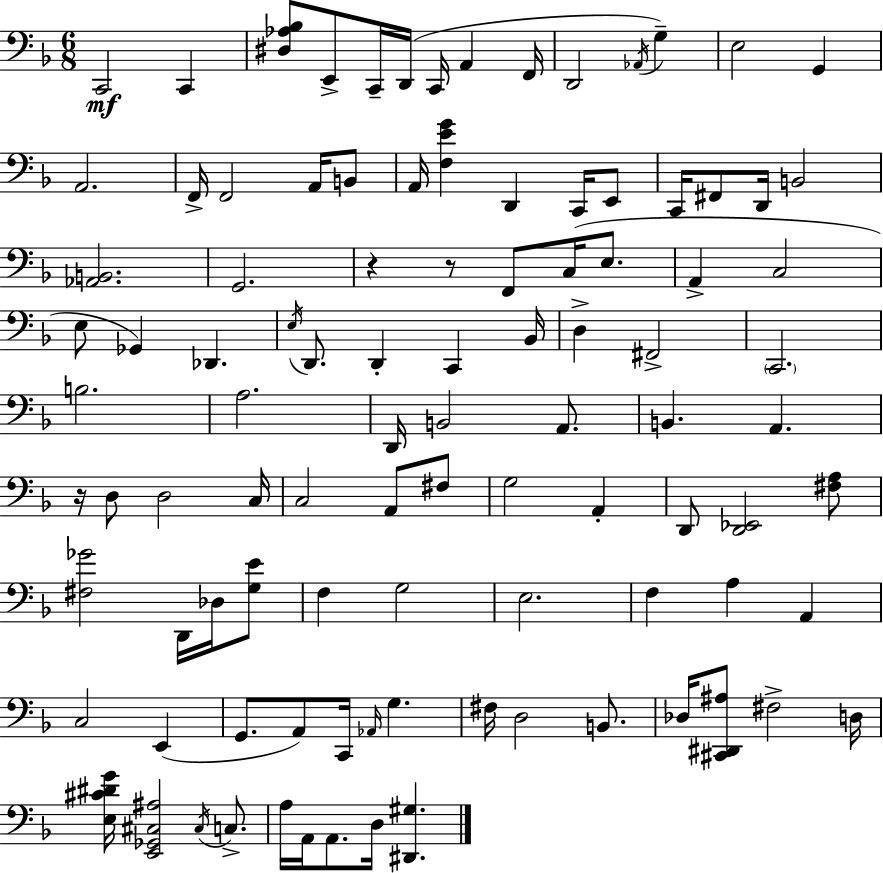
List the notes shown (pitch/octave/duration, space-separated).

C2/h C2/q [D#3,Ab3,Bb3]/e E2/e C2/s D2/s C2/s A2/q F2/s D2/h {Ab2/s} G3/q E3/h G2/q A2/h. F2/s F2/h A2/s B2/e A2/s [F3,E4,G4]/q D2/q C2/s E2/e C2/s F#2/e D2/s B2/h [Ab2,B2]/h. G2/h. R/q R/e F2/e C3/s E3/e. A2/q C3/h E3/e Gb2/q Db2/q. {E3/s} D2/e. D2/q C2/q Bb2/s D3/q F#2/h C2/h. B3/h. A3/h. D2/s B2/h A2/e. B2/q. A2/q. R/s D3/e D3/h C3/s C3/h A2/e F#3/e G3/h A2/q D2/e [D2,Eb2]/h [F#3,A3]/e [F#3,Gb4]/h D2/s Db3/s [G3,E4]/e F3/q G3/h E3/h. F3/q A3/q A2/q C3/h E2/q G2/e. A2/e C2/s {Ab2/s} G3/q. F#3/s D3/h B2/e. Db3/s [C#2,D#2,A#3]/e F#3/h D3/s [E3,C#4,D#4,G4]/s [E2,Gb2,C#3,A#3]/h {C#3/s} C3/e. A3/s A2/s A2/e. D3/s [D#2,G#3]/q.